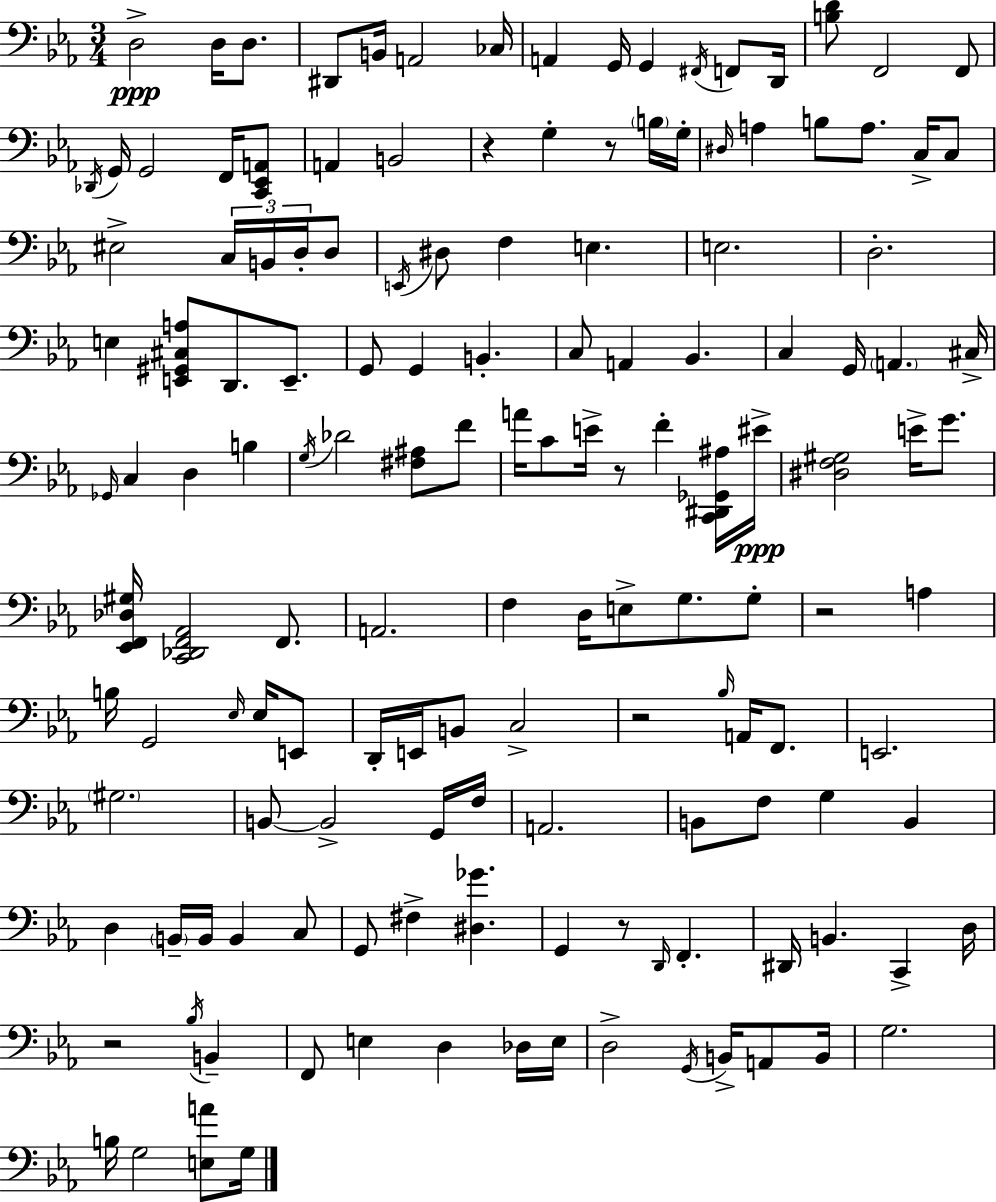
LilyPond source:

{
  \clef bass
  \numericTimeSignature
  \time 3/4
  \key ees \major
  d2->\ppp d16 d8. | dis,8 b,16 a,2 ces16 | a,4 g,16 g,4 \acciaccatura { fis,16 } f,8 d,16 | <b d'>8 f,2 f,8 | \break \acciaccatura { des,16 } g,16 g,2 f,16 <c, ees, a,>8 | a,4 b,2 | r4 g4-. r8 \parenthesize b16 g16-. | \grace { dis16 } a4 b8 a8. c16-> c8 | \break eis2-> \tuplet 3/2 { c16 b,16 d16-. } d8 | \acciaccatura { e,16 } dis8 f4 e4. | e2. | d2.-. | \break e4 <e, gis, cis a>8 d,8. e,8.-- | g,8 g,4 b,4.-. | c8 a,4 bes,4. | c4 g,16 \parenthesize a,4. cis16-> | \break \grace { ges,16 } c4 d4 b4 | \acciaccatura { g16 } des'2 <fis ais>8 f'8 | a'16 c'8 e'16-> r8 f'4-. <c, dis, ges, ais>16 eis'16->\ppp | <dis f gis>2 e'16-> g'8. | \break <ees, f, des gis>16 <c, des, f, aes,>2 f,8. | a,2. | f4 d16 e8-> g8. g8-. | r2 a4 | \break b16 g,2 \grace { ees16 } ees16 e,8 | d,16-. e,16 b,8 c2-> | r2 \grace { bes16 } a,16 f,8. | e,2. | \break \parenthesize gis2. | b,8~ b,2-> g,16 f16 | a,2. | b,8 f8 g4 b,4 | \break d4 \parenthesize b,16-- b,16 b,4 c8 | g,8 fis4-> <dis ges'>4. | g,4 r8 \grace { d,16 } f,4.-. | dis,16 b,4. c,4-> d16 | \break r2 \acciaccatura { bes16 } b,4-- | f,8 e4 d4 des16 e16 | d2-> \acciaccatura { g,16 } b,16-> a,8 b,16 | g2. | \break b16 g2 <e a'>8 g16 | \bar "|."
}